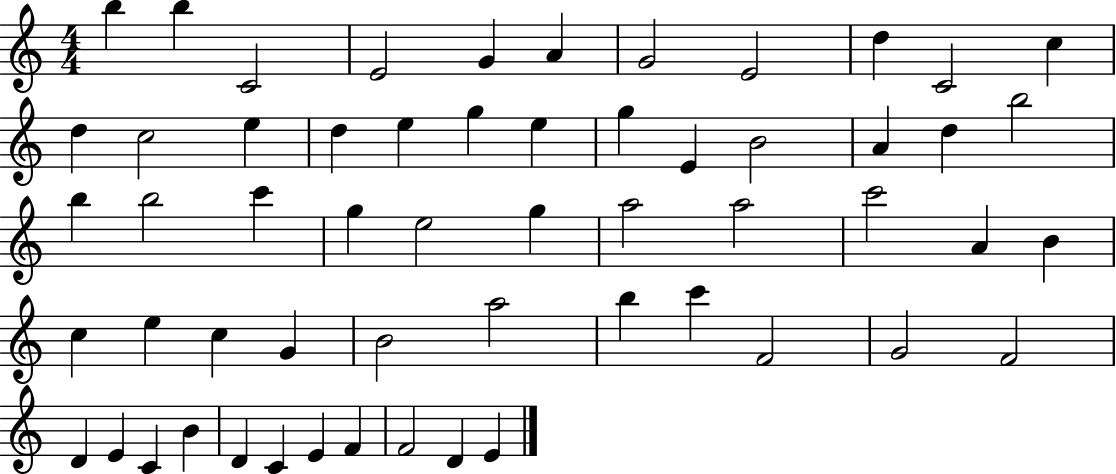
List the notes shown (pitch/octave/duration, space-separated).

B5/q B5/q C4/h E4/h G4/q A4/q G4/h E4/h D5/q C4/h C5/q D5/q C5/h E5/q D5/q E5/q G5/q E5/q G5/q E4/q B4/h A4/q D5/q B5/h B5/q B5/h C6/q G5/q E5/h G5/q A5/h A5/h C6/h A4/q B4/q C5/q E5/q C5/q G4/q B4/h A5/h B5/q C6/q F4/h G4/h F4/h D4/q E4/q C4/q B4/q D4/q C4/q E4/q F4/q F4/h D4/q E4/q